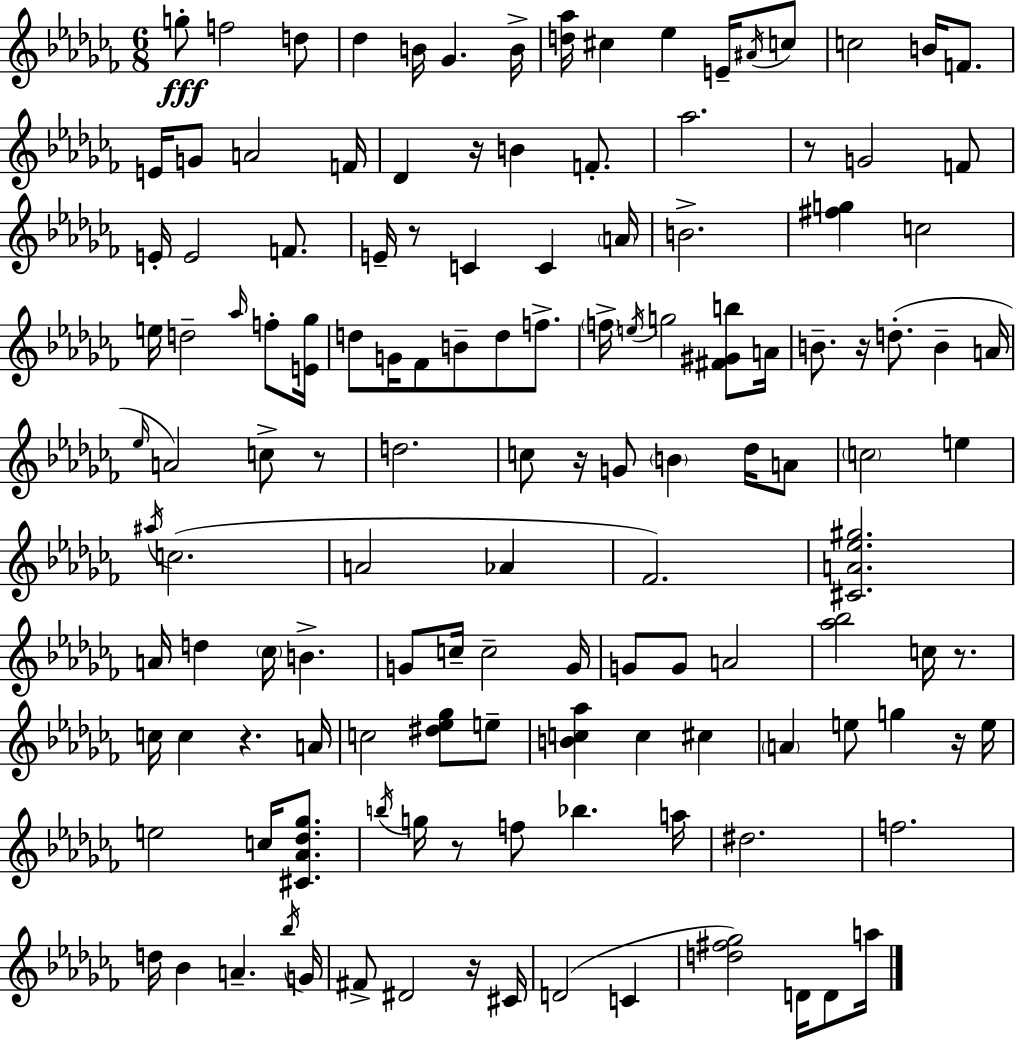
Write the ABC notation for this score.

X:1
T:
M:6/8
L:1/8
K:Abm
!fff!.=g =f4 =d | d2 =B/2 G3 !accent!=B/2 | [=da]/2 ^c2 e2 !tenuto!=E/2 {/^A/2} =c | =c4 =B/2 =F3/2 |
=E/2 =G =A4 =F/2 | D2 z/2 =B2 .=F3/2 | a6 | z =G4 =F |
.=E/2 =E4 =F3/2 | !tenuto!=E/2 z =C2 =C2 =A/2 | !accent!=B6 | [^f=g]2 =c4 |
=e/2 !tenuto!=d4 {a/2} .=f [=Eg]/2 | =d =G/2 F !tenuto!=B =d !accent!=f3/2 | !accent!=f/2 {/=e/2} =g4 [^F^G=b] =A/2 | !tenuto!=B3/2 z/2 (.=d3/2 !tenuto!=B2 =A/2 |
{e/2} =A4) !accent!=c z | =d6 | =c z/2 =G =B2 d/2 =A | =c4 =e2 |
{/^a/2} (=c6 | =A4 _A2 | F6) | [^C=Ae^g]6 |
=A/2 =d2 c/2 !accent!=B3 | =G !tenuto!=c/2 !tenuto!=c4 =G/2 | =G =G =A4 | [ab]4 =c/2 z3/2 |
=c/2 =c2 z3 =A/2 | =c4 [^deg] !tenuto!=e | [=B=ca]2 =c2 ^c2 | =A2 =e =g2 z/2 =e/2 |
=e4 =c/2 [^CAdg]3/2 | {/=b/2} =g/2 z =f _b3 =a/2 | ^d6 | =f6 |
=d/2 B2 !tenuto!=A3 {/b/2} =G/2 | !accent!^F ^D4 z/2 ^C/2 | (=D4 =C2 | [=d^fg]4) =D/2 =D =a/2 |]